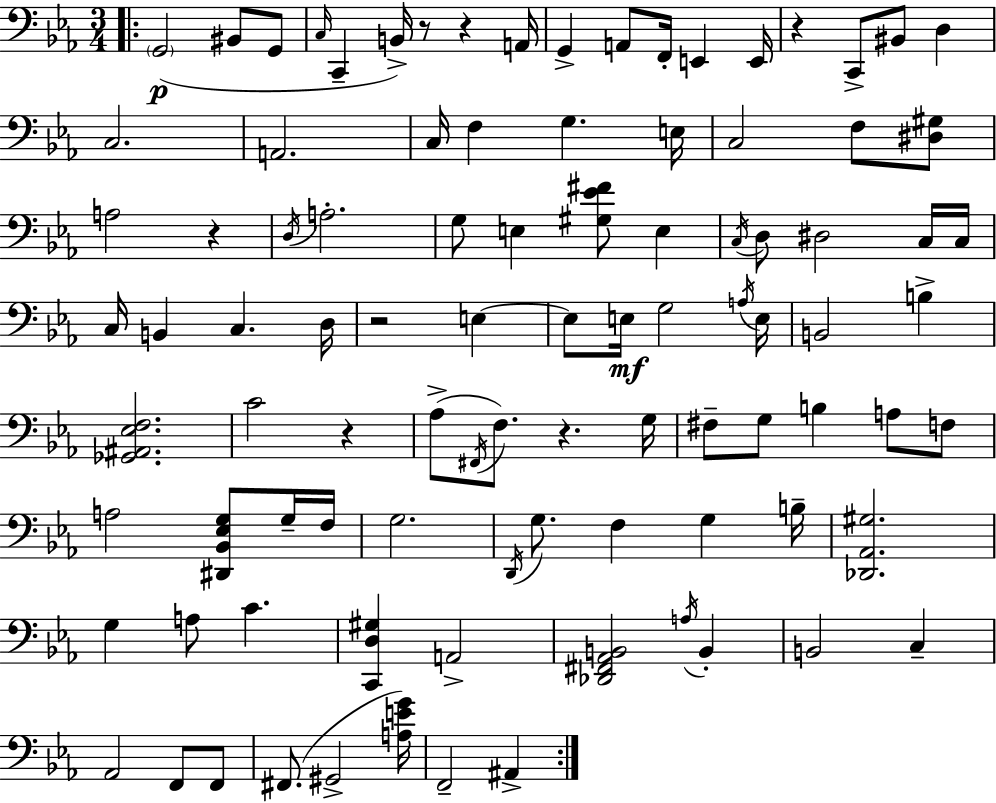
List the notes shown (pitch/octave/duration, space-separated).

G2/h B#2/e G2/e {C3/s} C2/q B2/s R/e R/q A2/s G2/q A2/e F2/s E2/q E2/s R/q C2/e B#2/e D3/q C3/h. A2/h. C3/s F3/q G3/q. E3/s C3/h F3/e [D#3,G#3]/e A3/h R/q {D3/s} A3/h. G3/e E3/q [G#3,Eb4,F#4]/e E3/q {C3/s} D3/e D#3/h C3/s C3/s C3/s B2/q C3/q. D3/s R/h E3/q E3/e E3/s G3/h {A3/s} E3/s B2/h B3/q [Gb2,A#2,Eb3,F3]/h. C4/h R/q Ab3/e {F#2/s} F3/e. R/q. G3/s F#3/e G3/e B3/q A3/e F3/e A3/h [D#2,Bb2,Eb3,G3]/e G3/s F3/s G3/h. {D2/s} G3/e. F3/q G3/q B3/s [Db2,Ab2,G#3]/h. G3/q A3/e C4/q. [C2,D3,G#3]/q A2/h [Db2,F#2,Ab2,B2]/h {A3/s} B2/q B2/h C3/q Ab2/h F2/e F2/e F#2/e. G#2/h [A3,E4,G4]/s F2/h A#2/q